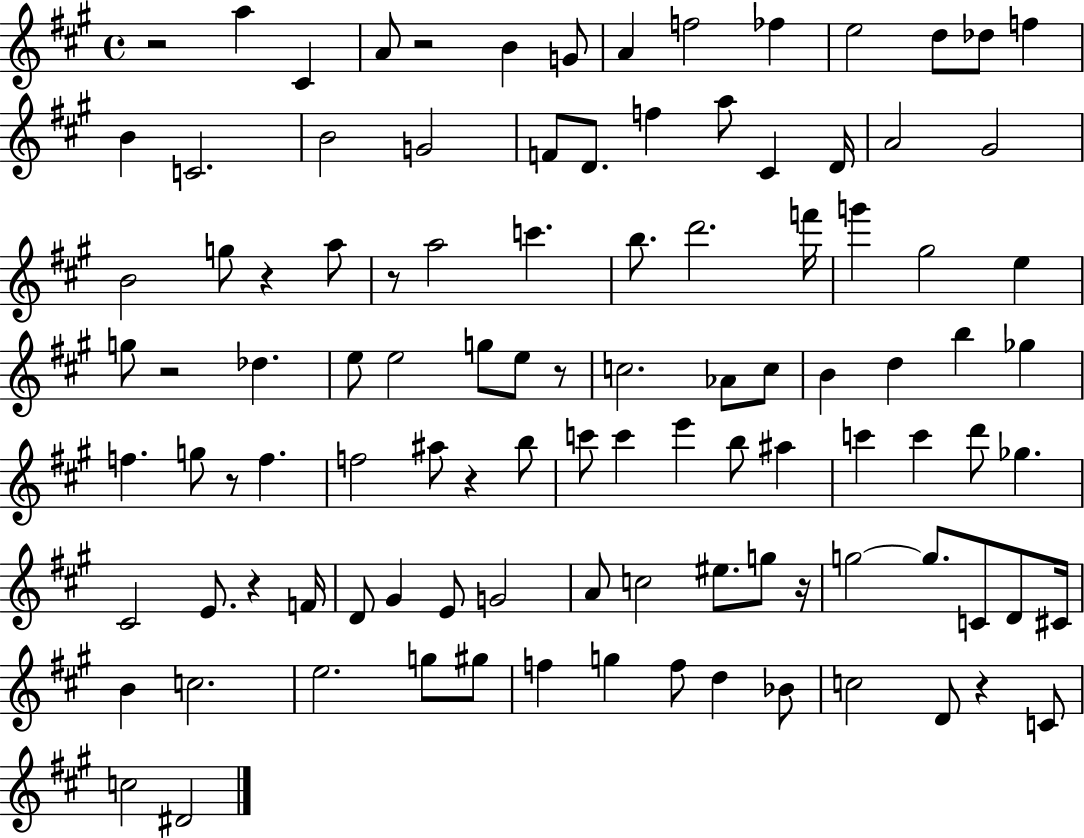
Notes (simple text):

R/h A5/q C#4/q A4/e R/h B4/q G4/e A4/q F5/h Fb5/q E5/h D5/e Db5/e F5/q B4/q C4/h. B4/h G4/h F4/e D4/e. F5/q A5/e C#4/q D4/s A4/h G#4/h B4/h G5/e R/q A5/e R/e A5/h C6/q. B5/e. D6/h. F6/s G6/q G#5/h E5/q G5/e R/h Db5/q. E5/e E5/h G5/e E5/e R/e C5/h. Ab4/e C5/e B4/q D5/q B5/q Gb5/q F5/q. G5/e R/e F5/q. F5/h A#5/e R/q B5/e C6/e C6/q E6/q B5/e A#5/q C6/q C6/q D6/e Gb5/q. C#4/h E4/e. R/q F4/s D4/e G#4/q E4/e G4/h A4/e C5/h E#5/e. G5/e R/s G5/h G5/e. C4/e D4/e C#4/s B4/q C5/h. E5/h. G5/e G#5/e F5/q G5/q F5/e D5/q Bb4/e C5/h D4/e R/q C4/e C5/h D#4/h